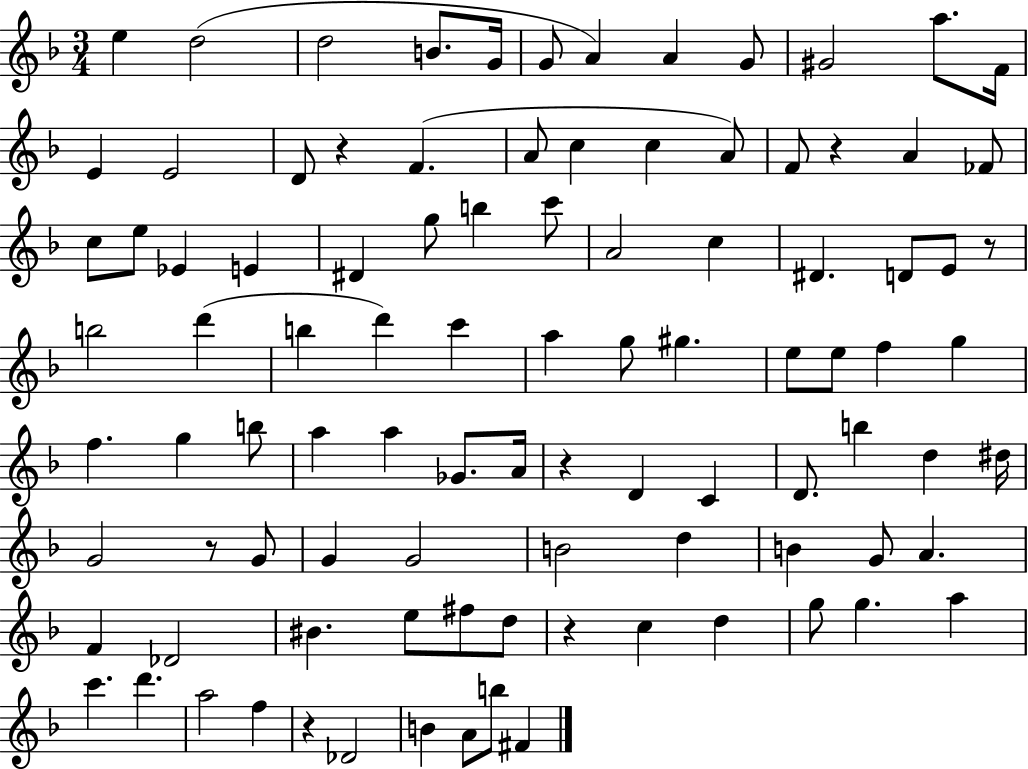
{
  \clef treble
  \numericTimeSignature
  \time 3/4
  \key f \major
  e''4 d''2( | d''2 b'8. g'16 | g'8 a'4) a'4 g'8 | gis'2 a''8. f'16 | \break e'4 e'2 | d'8 r4 f'4.( | a'8 c''4 c''4 a'8) | f'8 r4 a'4 fes'8 | \break c''8 e''8 ees'4 e'4 | dis'4 g''8 b''4 c'''8 | a'2 c''4 | dis'4. d'8 e'8 r8 | \break b''2 d'''4( | b''4 d'''4) c'''4 | a''4 g''8 gis''4. | e''8 e''8 f''4 g''4 | \break f''4. g''4 b''8 | a''4 a''4 ges'8. a'16 | r4 d'4 c'4 | d'8. b''4 d''4 dis''16 | \break g'2 r8 g'8 | g'4 g'2 | b'2 d''4 | b'4 g'8 a'4. | \break f'4 des'2 | bis'4. e''8 fis''8 d''8 | r4 c''4 d''4 | g''8 g''4. a''4 | \break c'''4. d'''4. | a''2 f''4 | r4 des'2 | b'4 a'8 b''8 fis'4 | \break \bar "|."
}